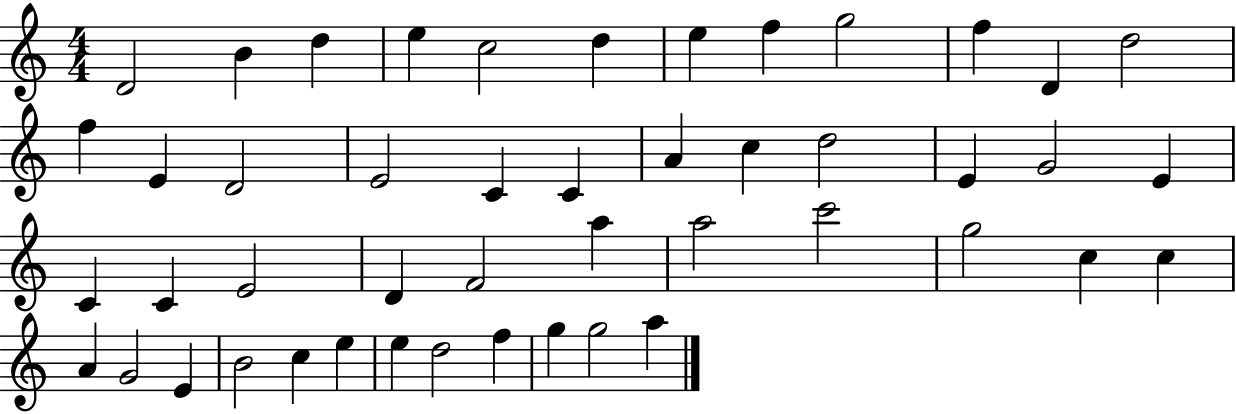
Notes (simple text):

D4/h B4/q D5/q E5/q C5/h D5/q E5/q F5/q G5/h F5/q D4/q D5/h F5/q E4/q D4/h E4/h C4/q C4/q A4/q C5/q D5/h E4/q G4/h E4/q C4/q C4/q E4/h D4/q F4/h A5/q A5/h C6/h G5/h C5/q C5/q A4/q G4/h E4/q B4/h C5/q E5/q E5/q D5/h F5/q G5/q G5/h A5/q